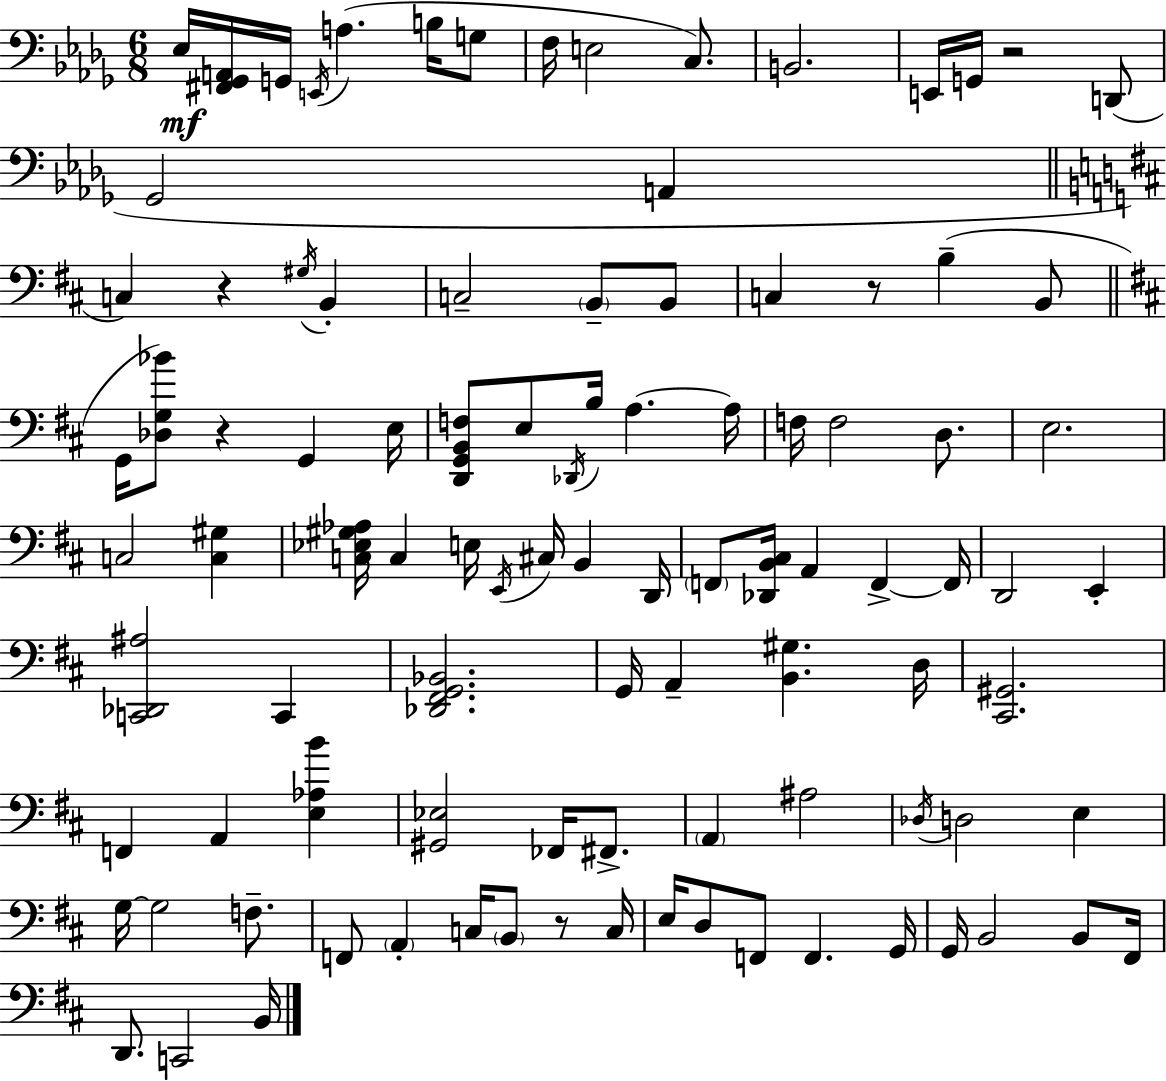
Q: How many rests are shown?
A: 5